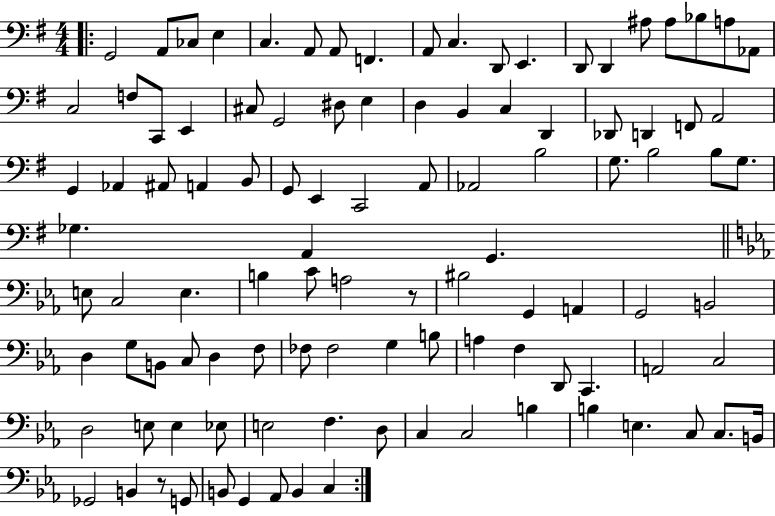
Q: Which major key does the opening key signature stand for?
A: G major